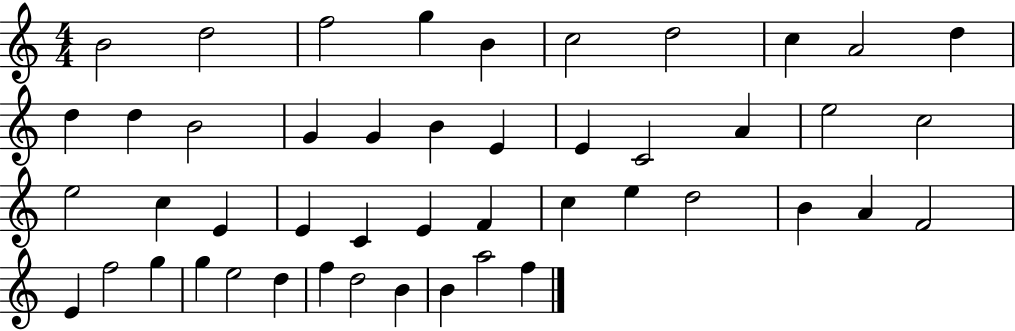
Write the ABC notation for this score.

X:1
T:
M:4/4
L:1/8
K:C
B4 d4 | f4 g2 B2 | c4 d4 | c2 A4 d2 |
d2 d2 B4 | G2 G2 B2 E2 | E2 C4 A2 | e4 c4 |
e4 c2 E2 | E2 C2 E2 F2 | c2 e2 d4 | B2 A2 F4 |
E2 f4 g2 | g2 e4 d2 | f2 d4 B2 | B2 a4 f2 |]